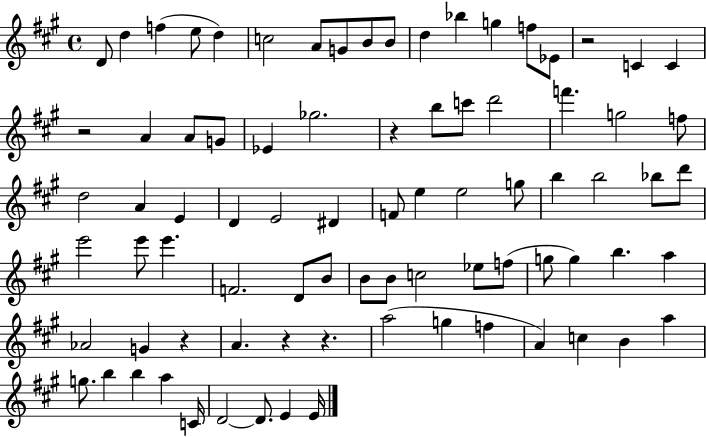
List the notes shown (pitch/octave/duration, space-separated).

D4/e D5/q F5/q E5/e D5/q C5/h A4/e G4/e B4/e B4/e D5/q Bb5/q G5/q F5/e Eb4/e R/h C4/q C4/q R/h A4/q A4/e G4/e Eb4/q Gb5/h. R/q B5/e C6/e D6/h F6/q. G5/h F5/e D5/h A4/q E4/q D4/q E4/h D#4/q F4/e E5/q E5/h G5/e B5/q B5/h Bb5/e D6/e E6/h E6/e E6/q. F4/h. D4/e B4/e B4/e B4/e C5/h Eb5/e F5/e G5/e G5/q B5/q. A5/q Ab4/h G4/q R/q A4/q. R/q R/q. A5/h G5/q F5/q A4/q C5/q B4/q A5/q G5/e. B5/q B5/q A5/q C4/s D4/h D4/e. E4/q E4/s